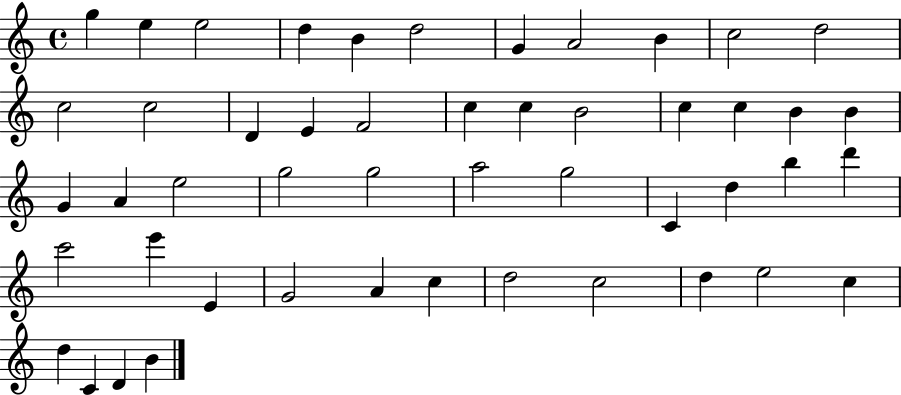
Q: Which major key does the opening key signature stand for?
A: C major